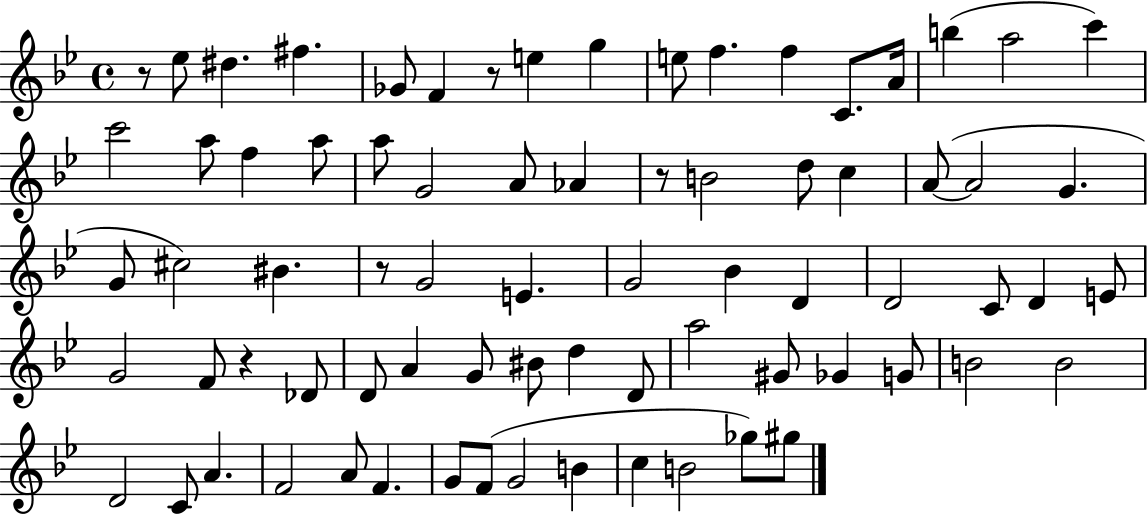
X:1
T:
M:C
L:1/8
K:Bb
z e ^d3 ^f3 | _G F2 z =e2 =g2 | =e f3 f2 C3/2 A/2 | (=b2 a4 c'2) |
c'4 a f2 a | a G4 A _A2 | z =B4 d c2 | (A- A4 G3 |
G ^c4) ^B3 | z G4 =E3 | G4 B2 D2 | D4 C D2 =E |
G4 F z2 _D | D A2 G ^B d2 D | a4 ^G _G2 =G | =B4 =B4 |
D4 C A3 | F4 A F3 | G (F G4 =B2 | c2 =B4 _g) ^g |]